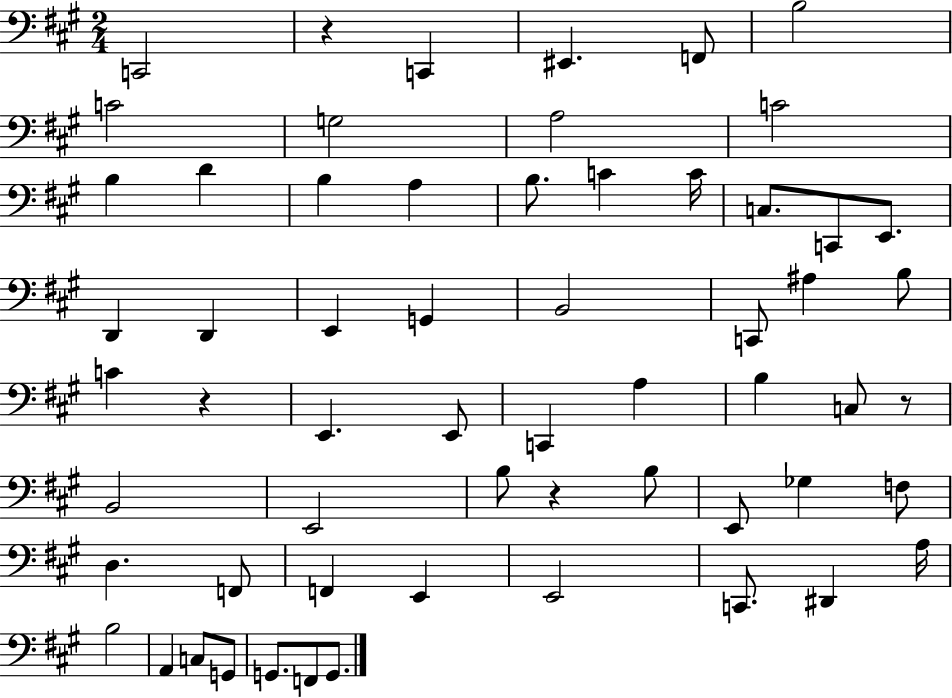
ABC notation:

X:1
T:
M:2/4
L:1/8
K:A clef=bass
=C,,4 | z2 =C,,2 | ^E,,3 =F,, | B,4 |
=C4 | =G,4 | A,4 | =C4 |
B,2 D2 | B,2 A,2 | B,3/2 =C2 =C/2 | =C,3/2 =C,, E,,3/2 |
D,,2 D,,2 | E,,2 =G,,2 | B,,4 | =C,, ^A,2 B, |
=C2 z2 | E,,3 E,, | =C,,2 A,2 | B,2 =C, z |
B,,4 | E,,4 | B, z2 B, | E,, _G,2 =F, |
D,3 =F,, | =F,,2 E,,2 | E,,4 | =C,,3/2 ^D,,2 A,/2 |
B,4 | A,,2 =C, =G,, | =G,,3/2 =F,, =G,,3/2 |]